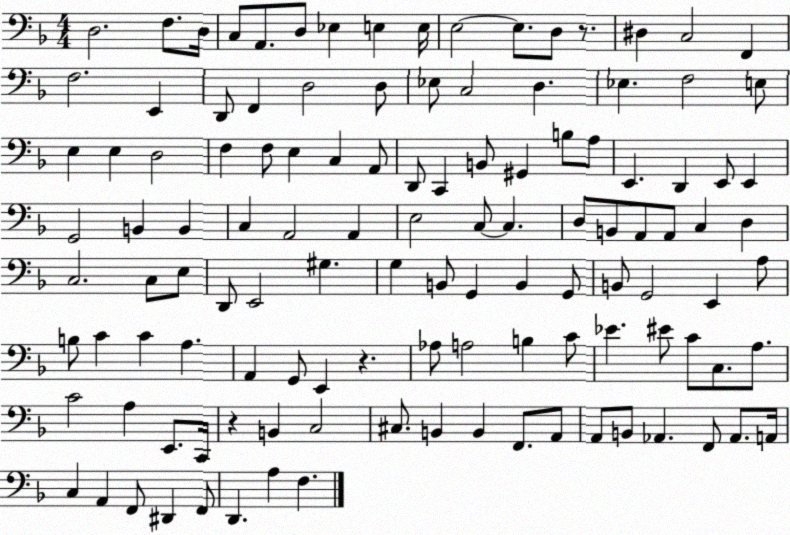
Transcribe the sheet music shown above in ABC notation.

X:1
T:
M:4/4
L:1/8
K:F clef=bass
D,6 F,3/2 D,/2 | C, A,,3/2 D, _E,2 =E,2 =E,/2 | E,4- E,3/2 D, z3/2 | ^D,2 C,4 F,,2 |
F,6 E,,2 | D,, F,,2 D,4 D, | _E, C,4 D,3 | _E,3 F,4 =E, |
E,2 E,2 D,4 | F,2 F, E,2 C,2 A,, | D,, C,,2 =B,, ^G,,2 =B, A, | E,,3 D,,2 E,, E,,2 |
G,,4 =B,,2 =B,,2 | C,2 A,,4 A,,2 | E,4 C,- C,3 | D, =B,, A,, A,, C,2 D,2 |
C,6 C, E, | D,, E,,4 ^G,3 | G,2 =B,, G,,2 =B,,2 G,, | =B,, G,,4 E,,2 A, |
=B, C2 C2 A,3 | A,,2 G,, E,,2 z3 | _A, =A,4 =B,2 C | _E3 ^E C C,3/2 A,3/2 |
C4 A,2 E,,3/2 C,,/2 | z2 =B,,2 C,4 | ^C,3/2 =B,,2 =B,,2 F,,3/2 A,, | A,, =B,, _A,,3 F,, _A,,3/2 =A,,/2 |
C,2 A,,2 F,, ^D,,2 F,, | D,,3 A,2 F,3 |]